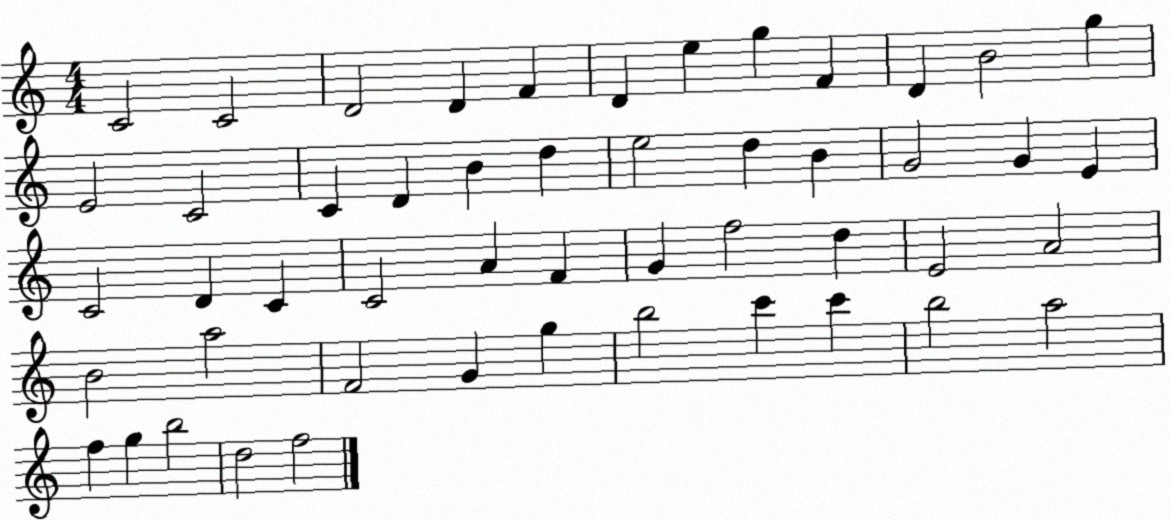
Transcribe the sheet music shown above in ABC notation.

X:1
T:
M:4/4
L:1/8
K:C
C4 C4 | D4 D2 F2 | D2 e2 g2 F2 | D2 B4 g2 |
E4 C4 | C2 D2 B2 d2 | e4 d2 B2 | G4 G2 E2 |
C4 D2 C2 | C4 A2 F2 | G2 f4 d2 | E4 A4 |
B4 a4 | F4 G2 g2 | b4 c'2 c'2 | b4 a4 |
f2 g2 b4 | d4 f4 |]